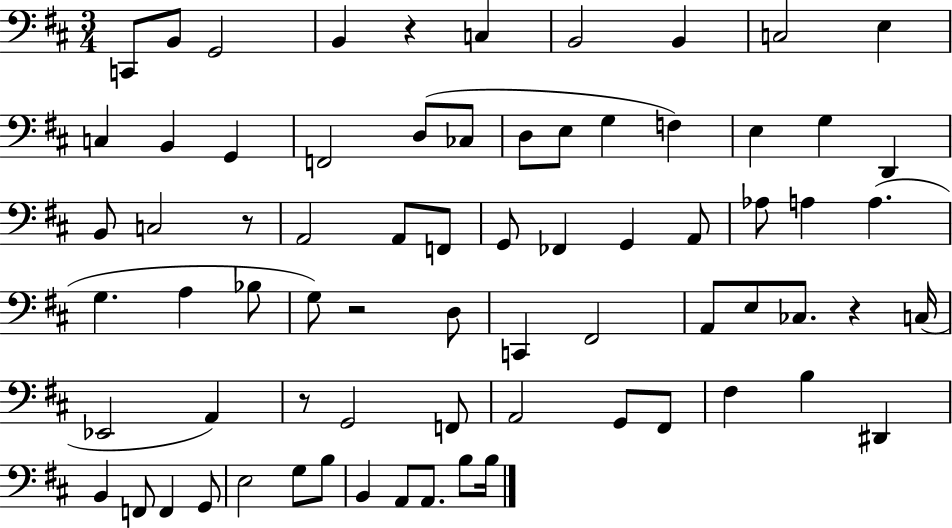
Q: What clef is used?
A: bass